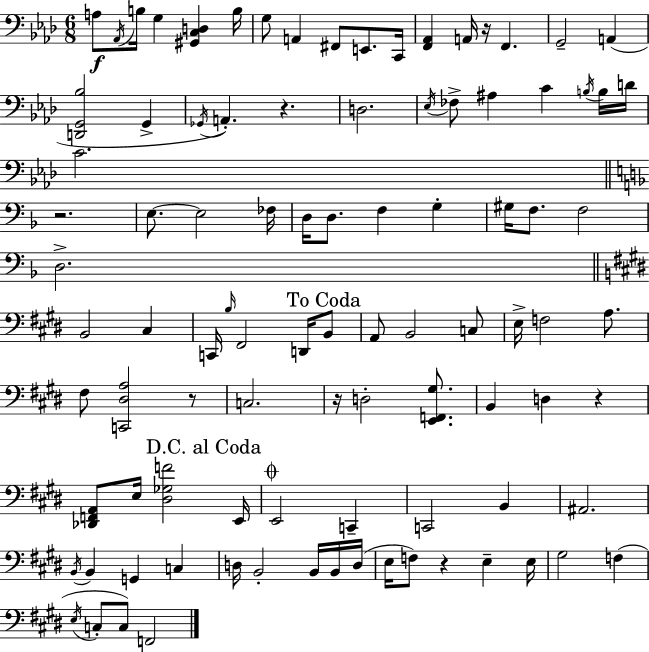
X:1
T:
M:6/8
L:1/8
K:Ab clef=bass
!f!=A, {/_A,,/2} =B,/2 G,2 [^G,,C,=D,]2 =B,/2 | G, =A,,2 ^F,, =E,,3/2 C,,/2 | [F,,A,,]2 =A,,/2 z/2 F,,3 | !tenuto!G,,4 (=A,,2 |
[=D,,G,,B,]4 !accent!G,,2 | {/_G,,/2} .=A,,3) z3 | =D,6 | {/E,/2} !accent!_F, ^A,2 C2 {/=B,/2} =B,/2 =D/2 |
C6 ||
K:F clef=bass
z6 | E,3/2- E,4 _F,/2 | D,/2 D,3/2 F,2 .G,2 | ^G,/2 F,3/2 F,4 |
!accent!D,6 ||
K:E clef=bass
B,,4 C,2 | =C,,/2 {B,/2} F,,4 =D,,/2 B,, "^To Coda"| A,, B,,4 =C, | !accent!E,/2 =F,4 A,3/2 |
F, [=C,,D,A,]4 z | =C,6 | z/2 .=D,4 [E,,=F,,G,]3/2 | B,,2 =D,2 z2 |
[_D,,=F,,A,,] E,/2 [^D,_G,=F]4 E,,/2 "^D.C. al Coda"| !coda!E,,4 !tenuto!=C,,2 | =C,,4 B,,2 | ^A,,6 |
{/B,,/2} B,,2 =G,,2 =C,2 | =D,/2 .B,,4 B,,/2 B,,/2 (=D,/2 | E,/2 =F,) z2 !tenuto!E,2 E,/2 | G,4 (=F,2 |
{/E,/2} .=C, =C,) =F,,4 |]